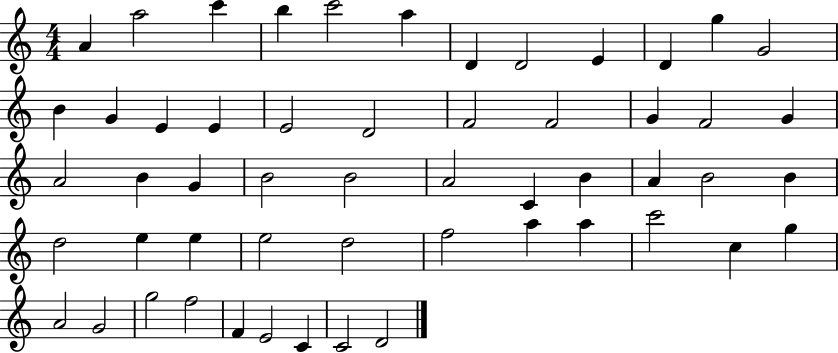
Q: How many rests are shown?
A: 0